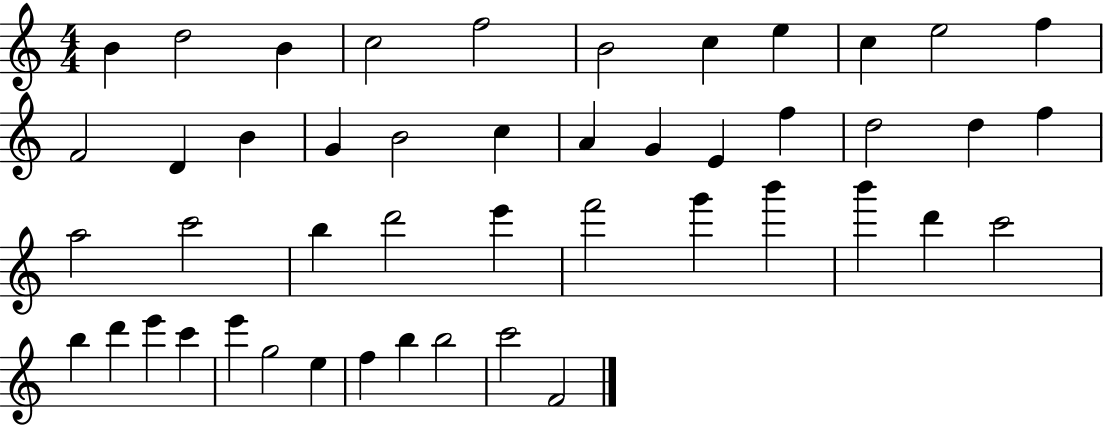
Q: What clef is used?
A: treble